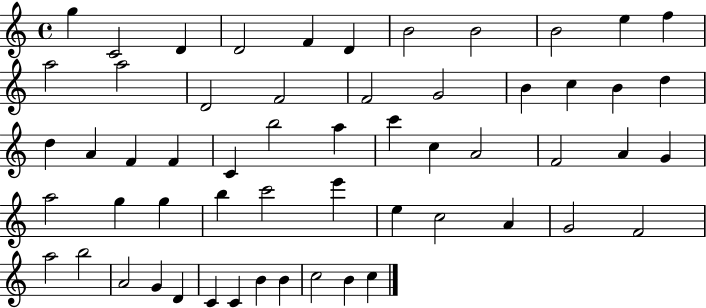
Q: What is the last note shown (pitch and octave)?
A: C5